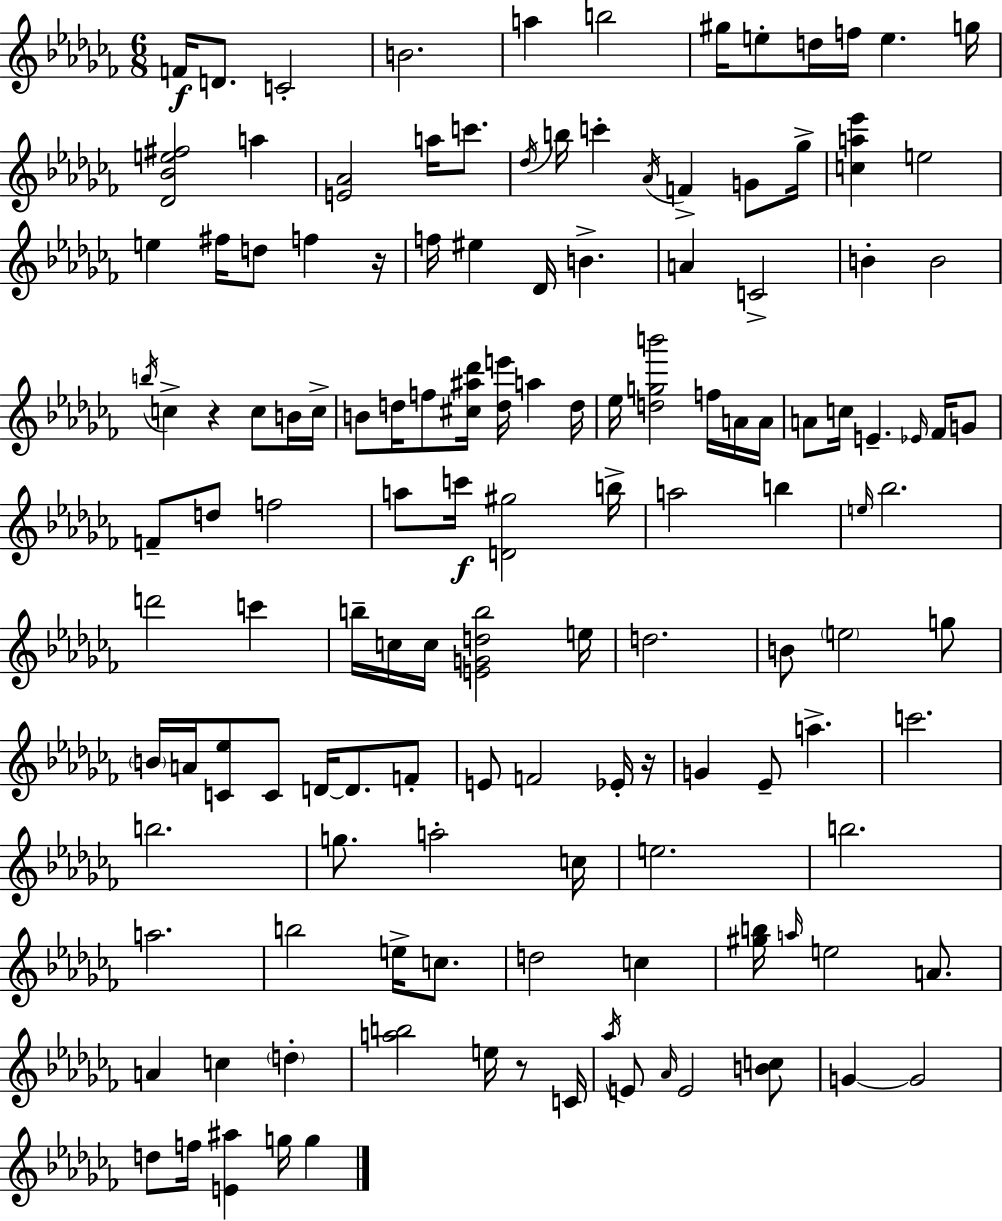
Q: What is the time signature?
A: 6/8